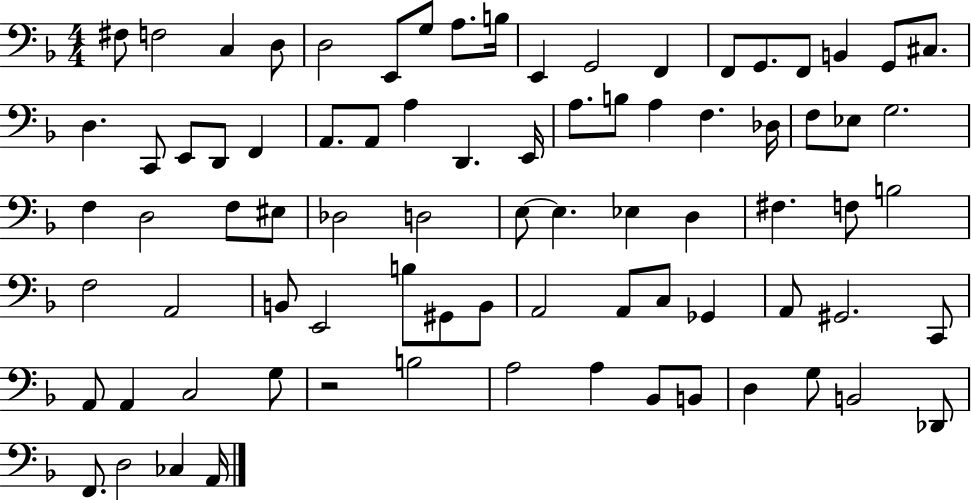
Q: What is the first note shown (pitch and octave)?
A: F#3